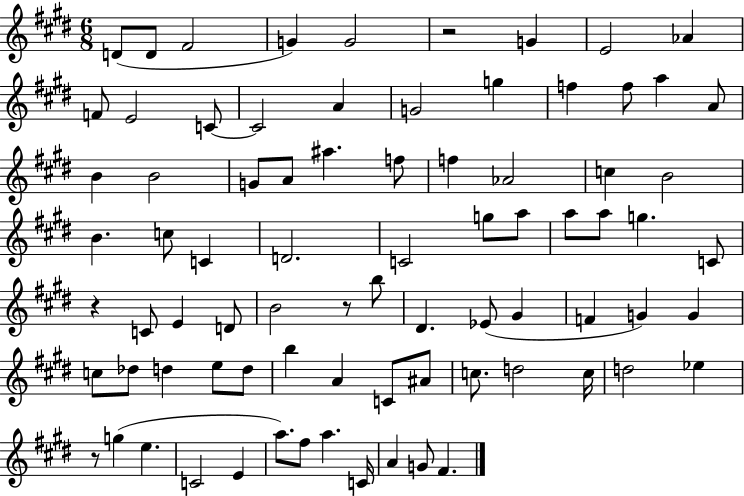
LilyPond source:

{
  \clef treble
  \numericTimeSignature
  \time 6/8
  \key e \major
  d'8( d'8 fis'2 | g'4) g'2 | r2 g'4 | e'2 aes'4 | \break f'8 e'2 c'8~ | c'2 a'4 | g'2 g''4 | f''4 f''8 a''4 a'8 | \break b'4 b'2 | g'8 a'8 ais''4. f''8 | f''4 aes'2 | c''4 b'2 | \break b'4. c''8 c'4 | d'2. | c'2 g''8 a''8 | a''8 a''8 g''4. c'8 | \break r4 c'8 e'4 d'8 | b'2 r8 b''8 | dis'4. ees'8( gis'4 | f'4 g'4) g'4 | \break c''8 des''8 d''4 e''8 d''8 | b''4 a'4 c'8 ais'8 | c''8. d''2 c''16 | d''2 ees''4 | \break r8 g''4( e''4. | c'2 e'4 | a''8.) fis''8 a''4. c'16 | a'4 g'8 fis'4. | \break \bar "|."
}